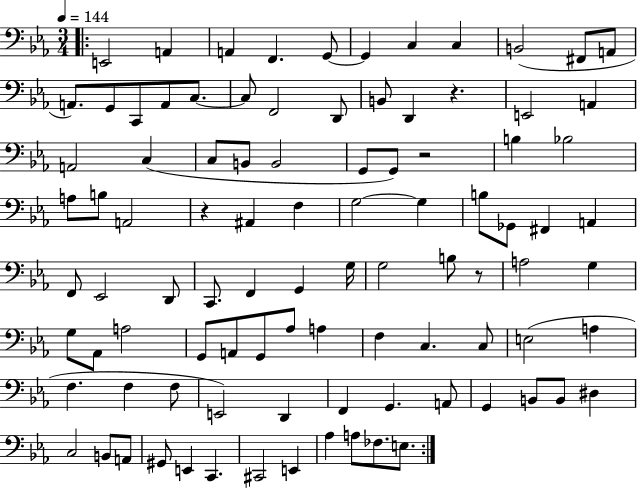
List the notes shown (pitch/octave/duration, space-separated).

E2/h A2/q A2/q F2/q. G2/e G2/q C3/q C3/q B2/h F#2/e A2/e A2/e. G2/e C2/e A2/e C3/e. C3/e F2/h D2/e B2/e D2/q R/q. E2/h A2/q A2/h C3/q C3/e B2/e B2/h G2/e G2/e R/h B3/q Bb3/h A3/e B3/e A2/h R/q A#2/q F3/q G3/h G3/q B3/e Gb2/e F#2/q A2/q F2/e Eb2/h D2/e C2/e. F2/q G2/q G3/s G3/h B3/e R/e A3/h G3/q G3/e Ab2/e A3/h G2/e A2/e G2/e Ab3/e A3/q F3/q C3/q. C3/e E3/h A3/q F3/q. F3/q F3/e E2/h D2/q F2/q G2/q. A2/e G2/q B2/e B2/e D#3/q C3/h B2/e A2/e G#2/e E2/q C2/q. C#2/h E2/q Ab3/q A3/e Fb3/e. E3/e.